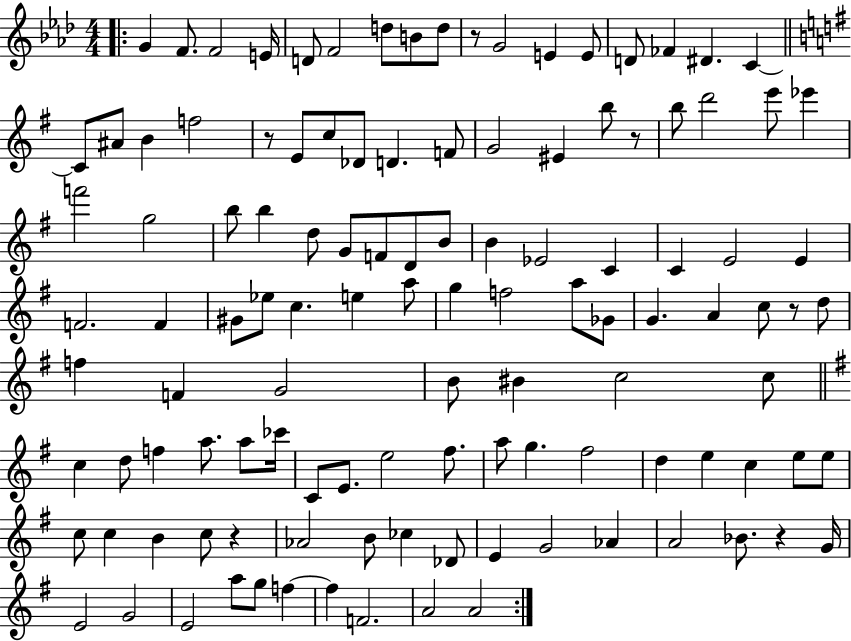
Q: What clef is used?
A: treble